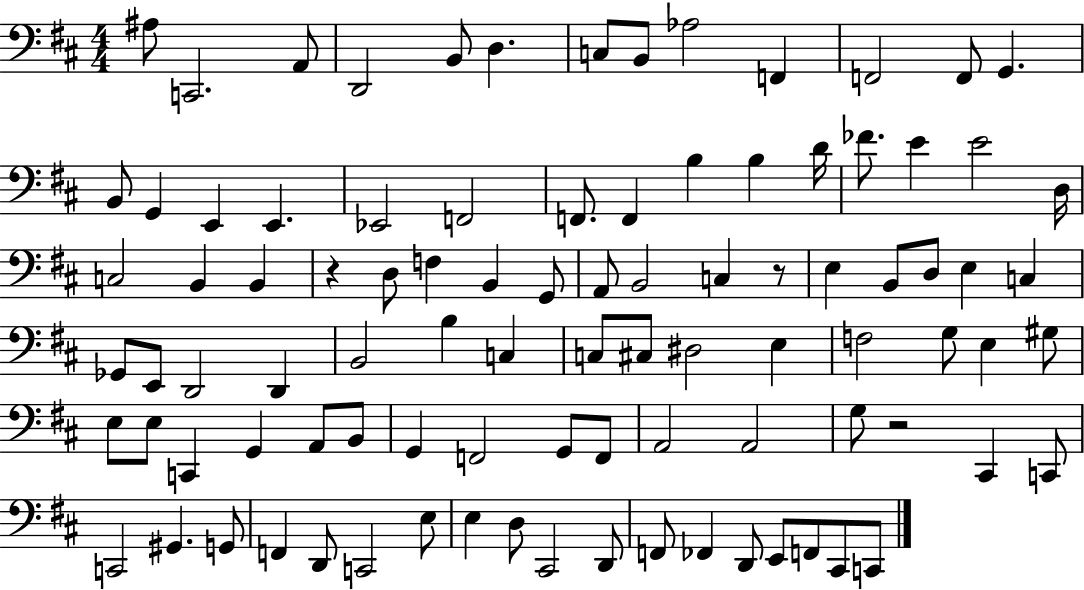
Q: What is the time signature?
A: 4/4